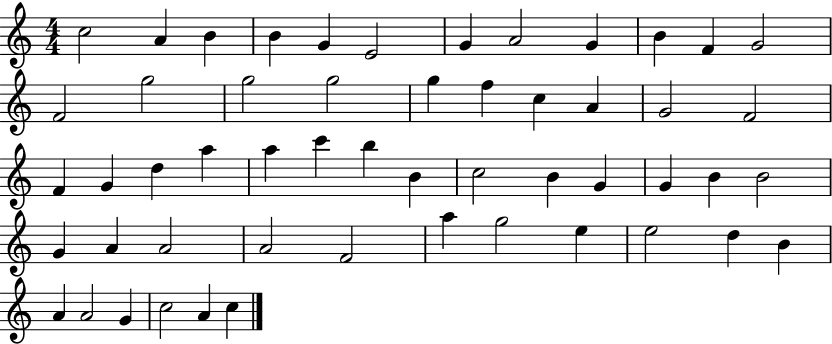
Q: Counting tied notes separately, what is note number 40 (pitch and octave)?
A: A4